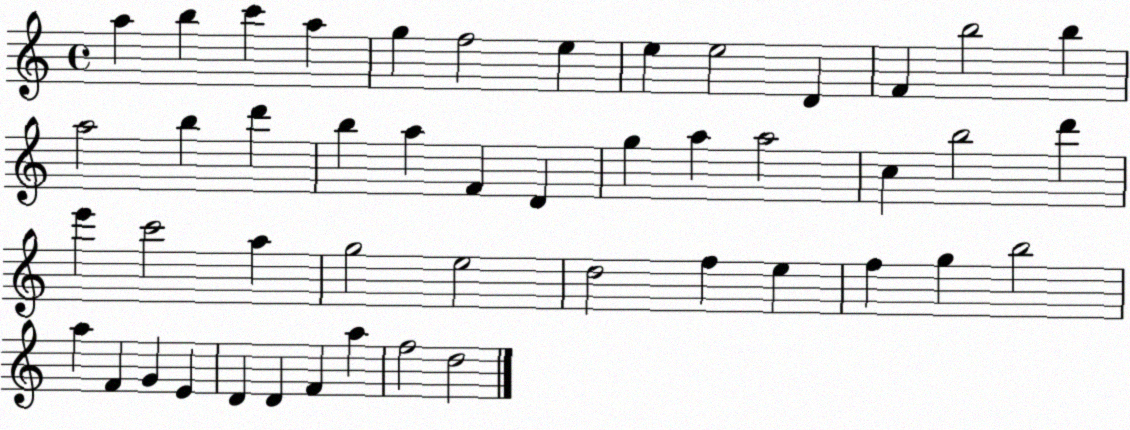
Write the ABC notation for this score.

X:1
T:
M:C
L:1/8
K:C
a2 b2 c'2 a2 | g2 f4 e2 | e2 e4 D2 | F2 b4 b2 |
a4 b2 d'2 | b2 a2 F2 D2 | g2 a2 a4 | c2 b4 d'2 |
e'2 c'4 a2 | g4 e4 | d4 f2 e2 | f2 g2 b4 |
a2 F2 G2 E2 | D2 D2 F2 a2 | f4 d4 |]